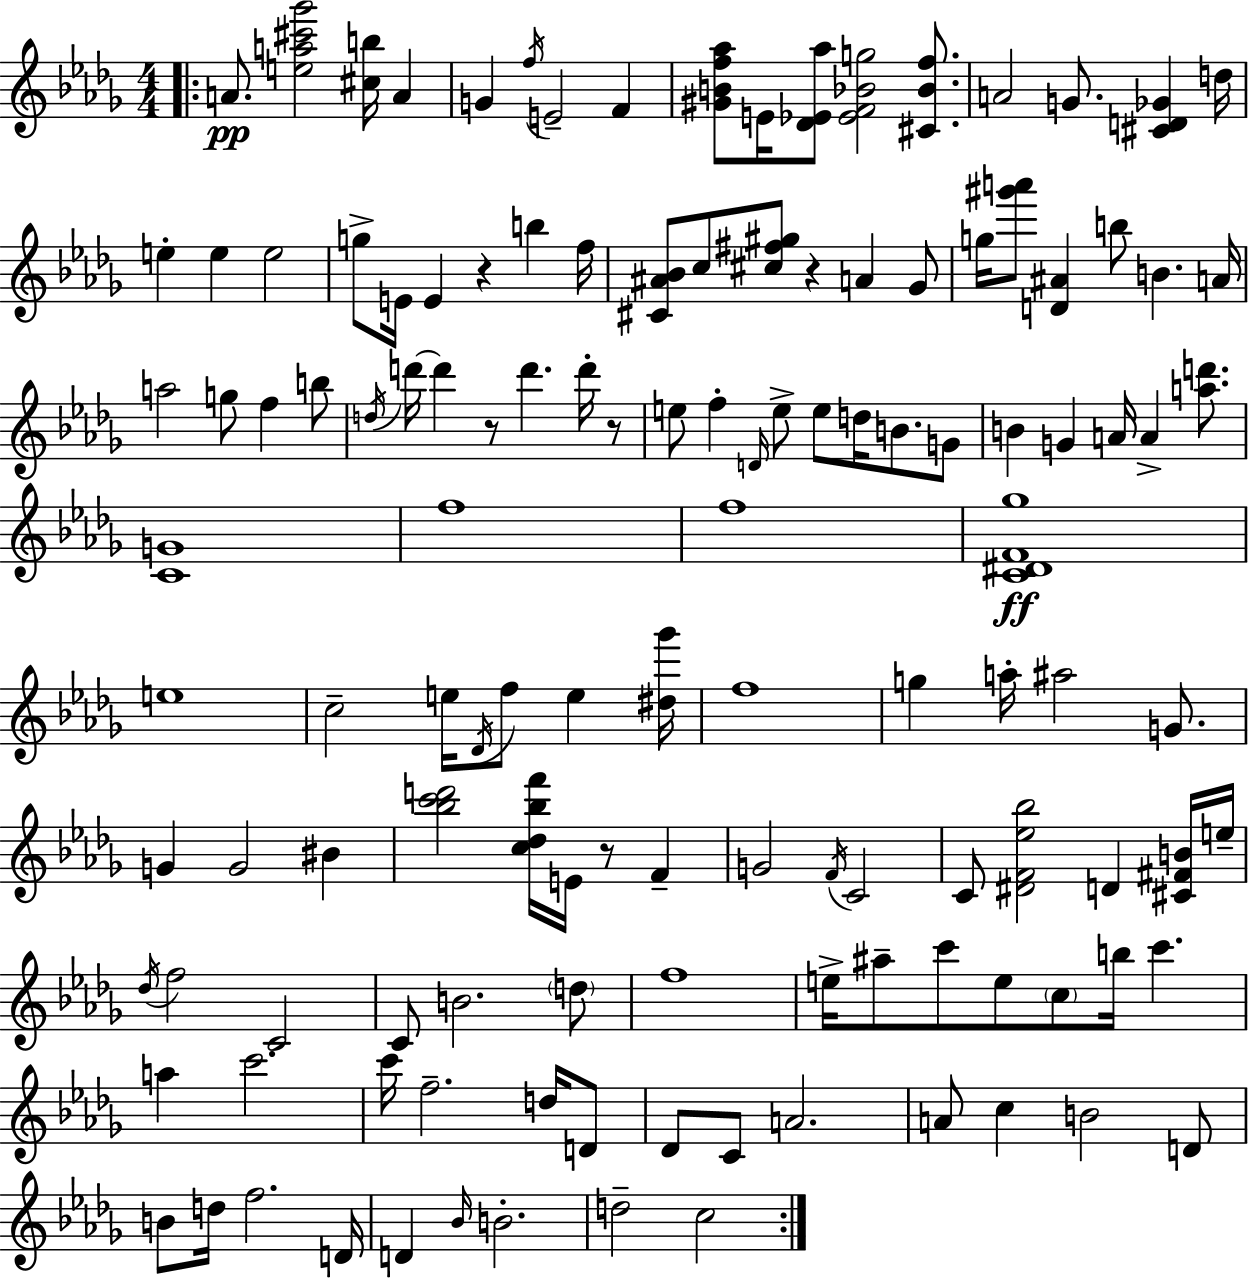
A4/e. [E5,A5,C#6,Gb6]/h [C#5,B5]/s A4/q G4/q {F5/s} E4/h F4/q [G#4,B4,F5,Ab5]/e E4/s [Db4,Eb4,Ab5]/e [Eb4,F4,Bb4,G5]/h [C#4,Bb4,F5]/e. A4/h G4/e. [C#4,D4,Gb4]/q D5/s E5/q E5/q E5/h G5/e E4/s E4/q R/q B5/q F5/s [C#4,A#4,Bb4]/e C5/e [C#5,F#5,G#5]/e R/q A4/q Gb4/e G5/s [G#6,A6]/e [D4,A#4]/q B5/e B4/q. A4/s A5/h G5/e F5/q B5/e {D5/s} D6/s D6/q R/e D6/q. D6/s R/e E5/e F5/q {D4/s} E5/e E5/e D5/s B4/e. G4/e B4/q G4/q A4/s A4/q [A5,D6]/e. [C4,G4]/w F5/w F5/w [C4,D#4,F4,Gb5]/w E5/w C5/h E5/s {Db4/s} F5/e E5/q [D#5,Gb6]/s F5/w G5/q A5/s A#5/h G4/e. G4/q G4/h B#4/q [Bb5,C6,D6]/h [C5,Db5,Bb5,F6]/s E4/s R/e F4/q G4/h {F4/s} C4/h C4/e [D#4,F4,Eb5,Bb5]/h D4/q [C#4,F#4,B4]/s E5/s {Db5/s} F5/h C4/h C4/e B4/h. D5/e F5/w E5/s A#5/e C6/e E5/e C5/e B5/s C6/q. A5/q C6/h. C6/s F5/h. D5/s D4/e Db4/e C4/e A4/h. A4/e C5/q B4/h D4/e B4/e D5/s F5/h. D4/s D4/q {Bb4/s} B4/h. D5/h C5/h